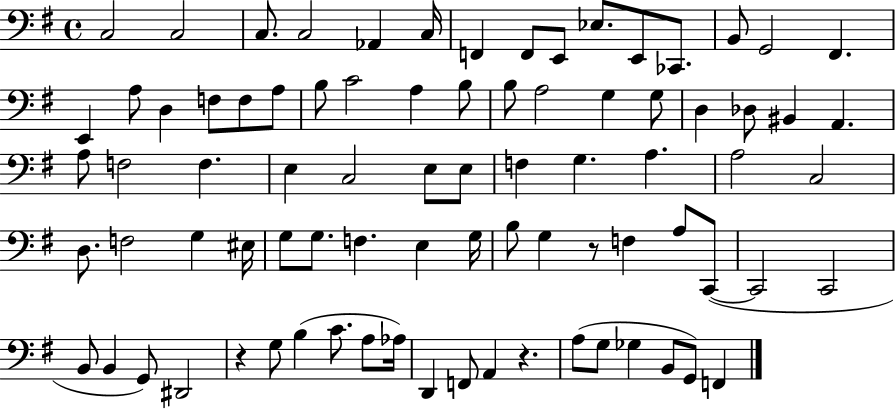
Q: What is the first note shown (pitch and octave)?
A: C3